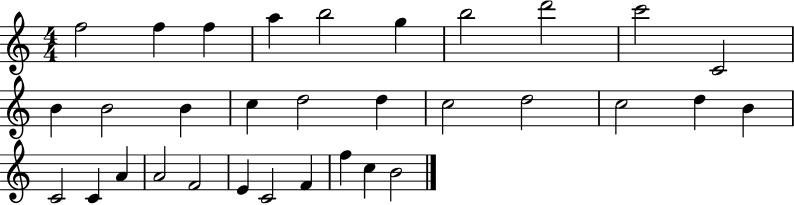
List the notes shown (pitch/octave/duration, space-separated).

F5/h F5/q F5/q A5/q B5/h G5/q B5/h D6/h C6/h C4/h B4/q B4/h B4/q C5/q D5/h D5/q C5/h D5/h C5/h D5/q B4/q C4/h C4/q A4/q A4/h F4/h E4/q C4/h F4/q F5/q C5/q B4/h